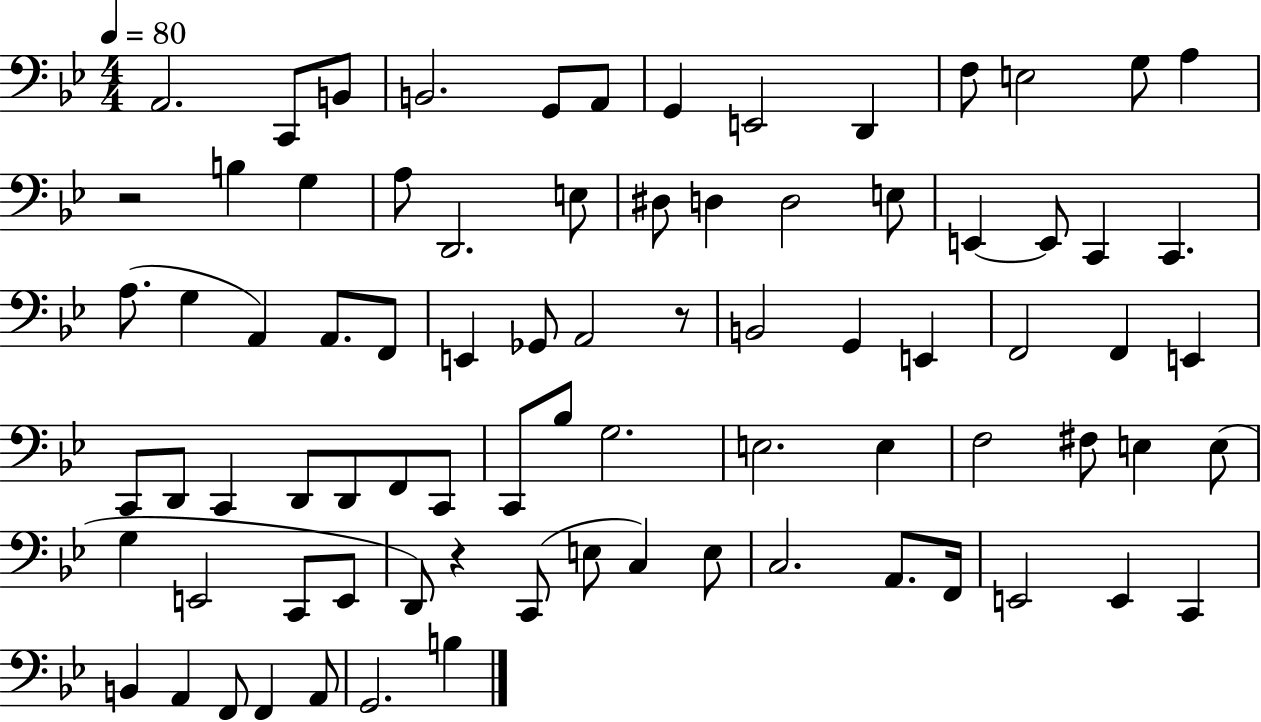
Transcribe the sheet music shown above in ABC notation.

X:1
T:
M:4/4
L:1/8
Q:1/4=80
K:Bb clef=bass
A,,6 C,, =B,, | =B,,6 G,, A,, | G,,2 =E,,4 D,,2 | F, =E,4 G, A,2 |
z4 =B,2 G,2 | A, D,,6 =E, | ^D, =D,2 =D,4 =E, | =E,,2- =E,, C,,2 C,,3 |
(A,3/2 G,2 A,,2) A,,3/2 F,, | =E,,2 _G,, A,,4 z | =B,,4 G,,2 =E,,2 | F,,4 F,,2 =E,,2 |
C,, D,, C,,2 D,, D,, F,, C,, | C,, B, G,6 | =E,6 =E,2 | F,4 ^F, =E,2 (=E, |
G,2 =E,,4 C,, =E,, | D,,) z2 (C,, =E, C,2) =E, | C,6 A,,3/2 F,,/2 | =E,,4 =E,,2 C,,2 |
=B,,2 A,,2 F,, F,,2 A,, | G,,6 =B,2 |]